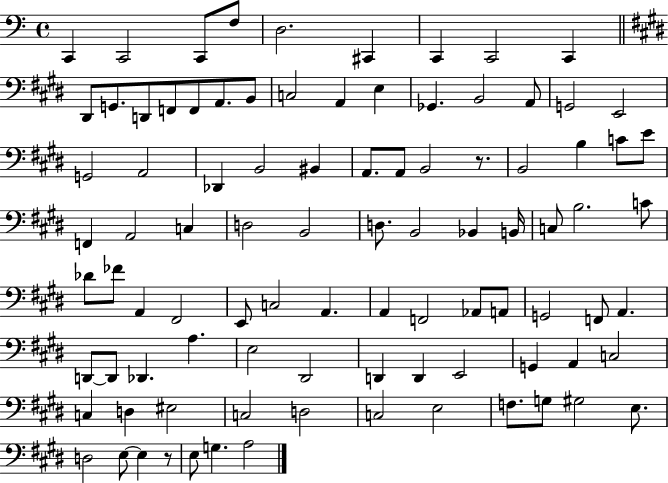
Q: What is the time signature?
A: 4/4